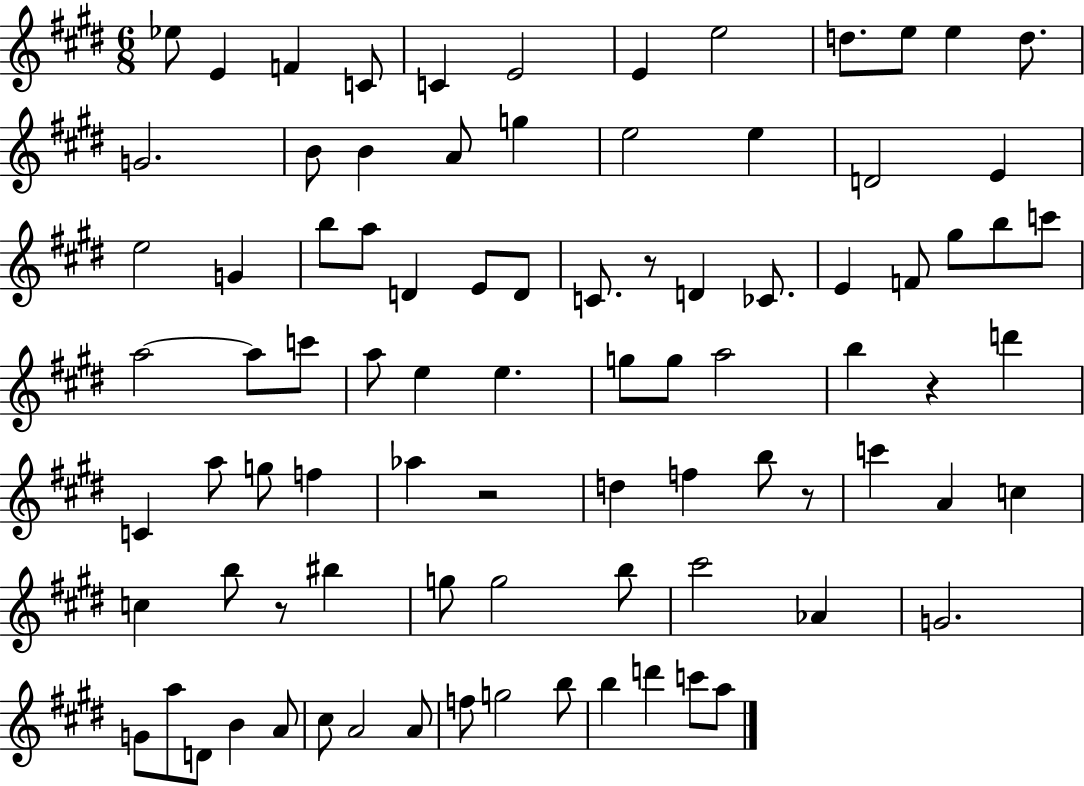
Eb5/e E4/q F4/q C4/e C4/q E4/h E4/q E5/h D5/e. E5/e E5/q D5/e. G4/h. B4/e B4/q A4/e G5/q E5/h E5/q D4/h E4/q E5/h G4/q B5/e A5/e D4/q E4/e D4/e C4/e. R/e D4/q Cb4/e. E4/q F4/e G#5/e B5/e C6/e A5/h A5/e C6/e A5/e E5/q E5/q. G5/e G5/e A5/h B5/q R/q D6/q C4/q A5/e G5/e F5/q Ab5/q R/h D5/q F5/q B5/e R/e C6/q A4/q C5/q C5/q B5/e R/e B#5/q G5/e G5/h B5/e C#6/h Ab4/q G4/h. G4/e A5/e D4/e B4/q A4/e C#5/e A4/h A4/e F5/e G5/h B5/e B5/q D6/q C6/e A5/e